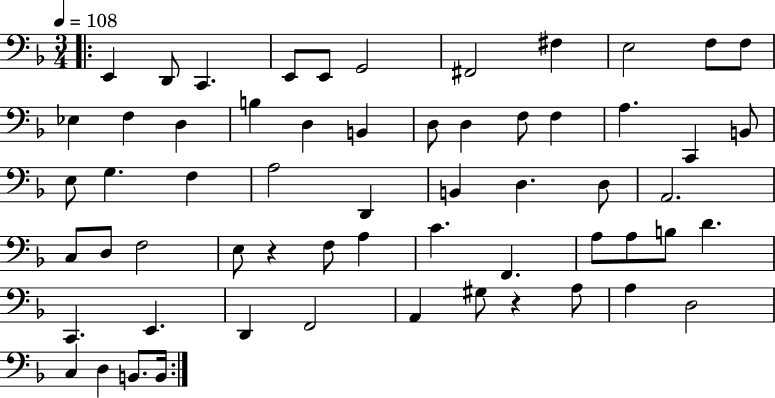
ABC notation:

X:1
T:
M:3/4
L:1/8
Q:1/4=108
K:F clef=bass
|: E,,2 D,, C,,3 | E,, E,, G,,4 | ^F,,4 ^F,2 | E,4 F, F, |
_E,2 F,2 D,2 | =B,2 D,2 =B,,2 | D, D,2 F, F,2 | A,3 C,,2 =B,, |
E, G,3 F,2 | A,4 D,,2 | =B,,2 D,3 D, | A,,6 |
C, D, F,4 | E, z2 F, A,2 | C3 F,,3 | A, A, =B, D3 |
C,,3 E,,3 | D,,2 F,,4 | A,,2 ^G, z2 A, | A,2 D,4 |
C,2 D,2 =B,,3/2 =B,,/2 :|